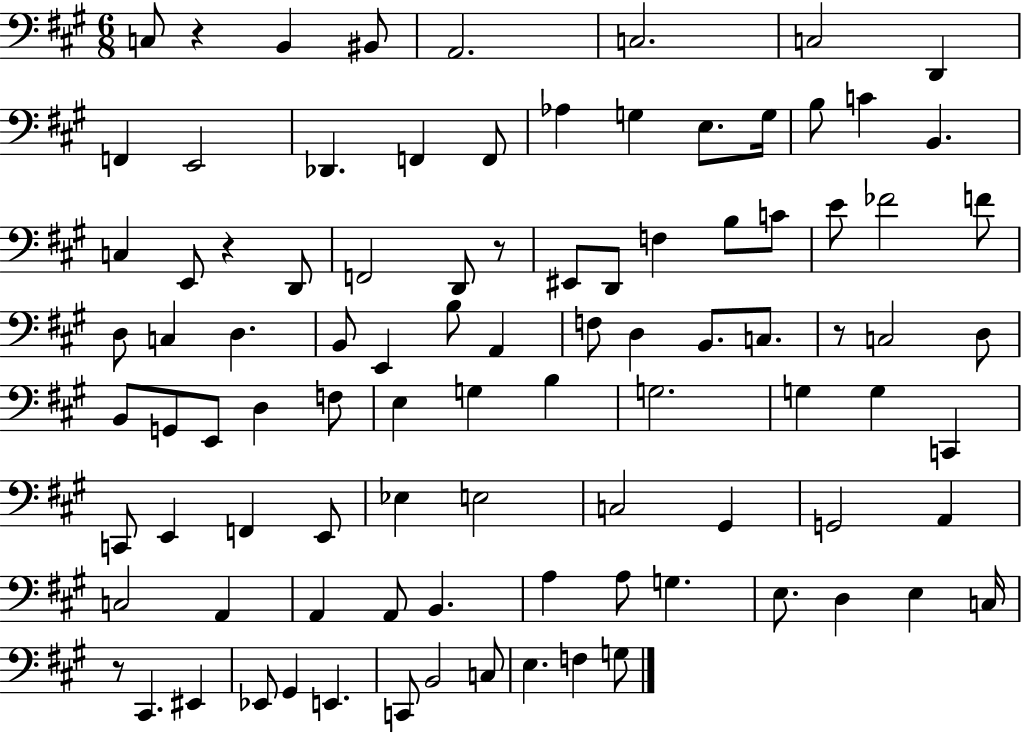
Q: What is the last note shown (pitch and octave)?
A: G3